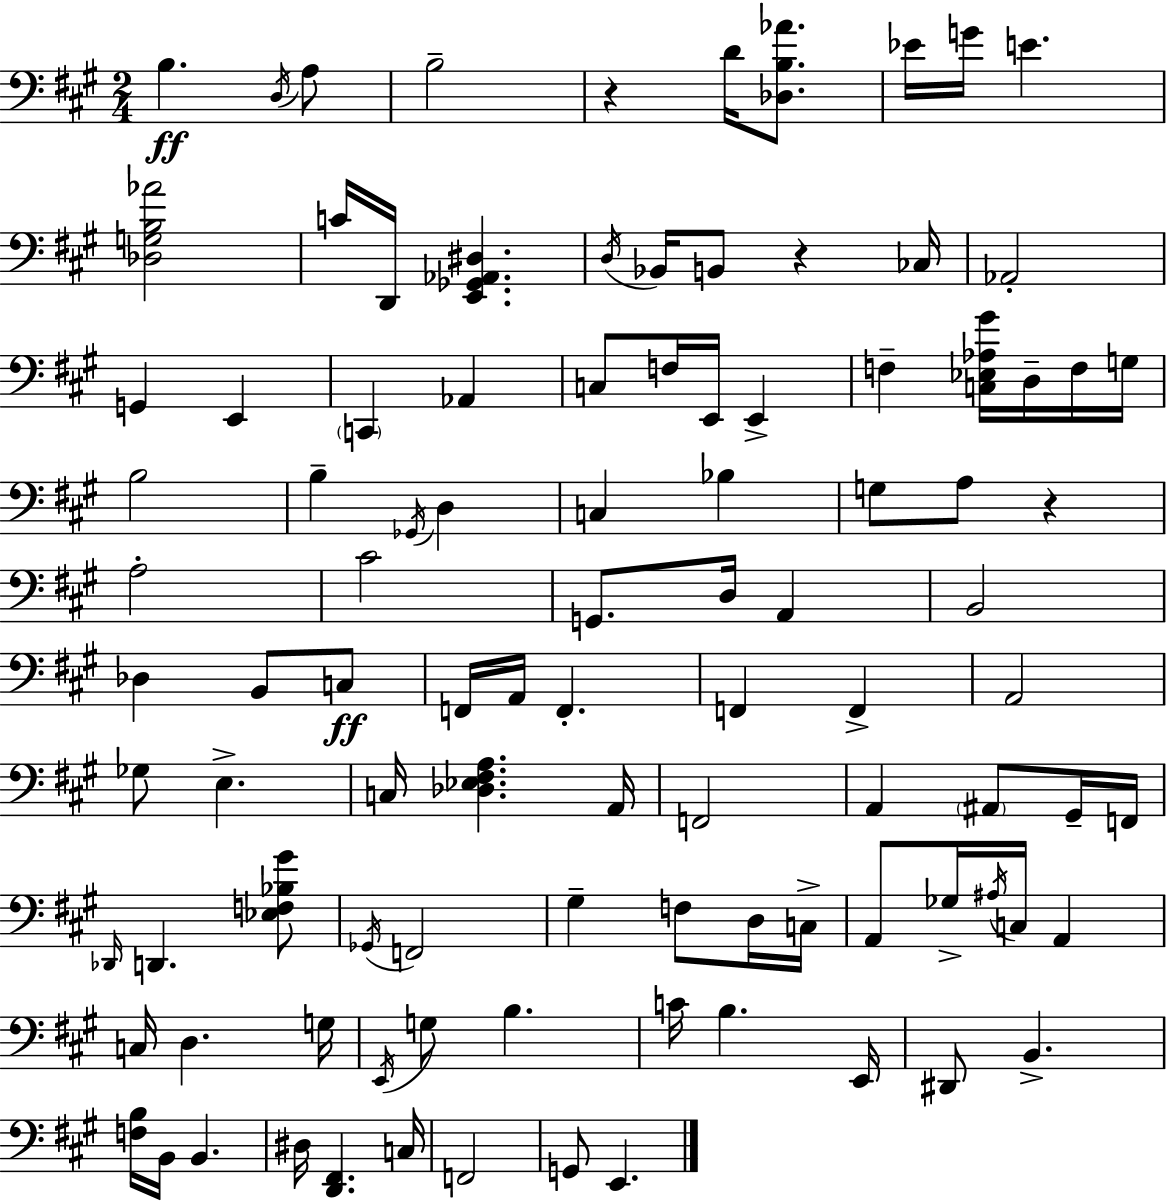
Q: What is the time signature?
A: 2/4